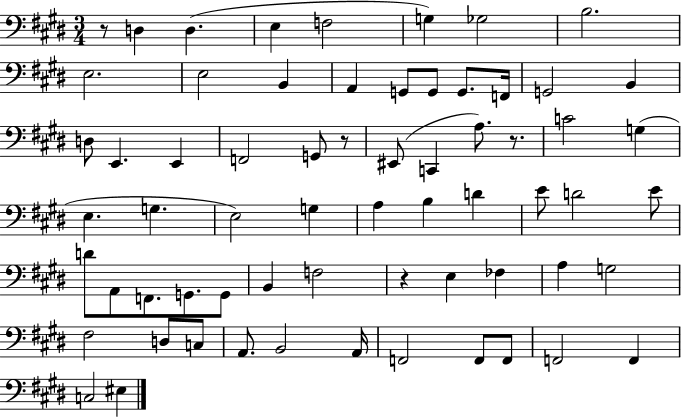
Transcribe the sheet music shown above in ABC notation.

X:1
T:
M:3/4
L:1/8
K:E clef=bass
z =D,2 (=D,3 | E,2 =F,4 | =G,2) _G,4 | B,6 |
E,6 | E,4 B,,2 | A,,2 =G,, =G,, =G,,3/2 =F,,/2 | =G,,4 B,,2 |
=D, E,,3 E,,2 | =F,,4 =G,, z | (^E,, =C,,2 A,3/2) z3/2 | =C4 (=G,2 |
E,3 =G,3 | E,4) =G,2 | A,2 B,2 =D2 | E =D4 E |
=D A,, =F,,3/2 =G,,3/2 =G,, | B,,2 =F,4 | z2 E,2 _F,2 | A,2 =G,4 |
F,4 =D, =C, | A,,3/2 B,,4 A,,/2 | =F,,4 =F,, =F,, | =F,,4 =F,,2 |
=C,4 ^E,2 |]